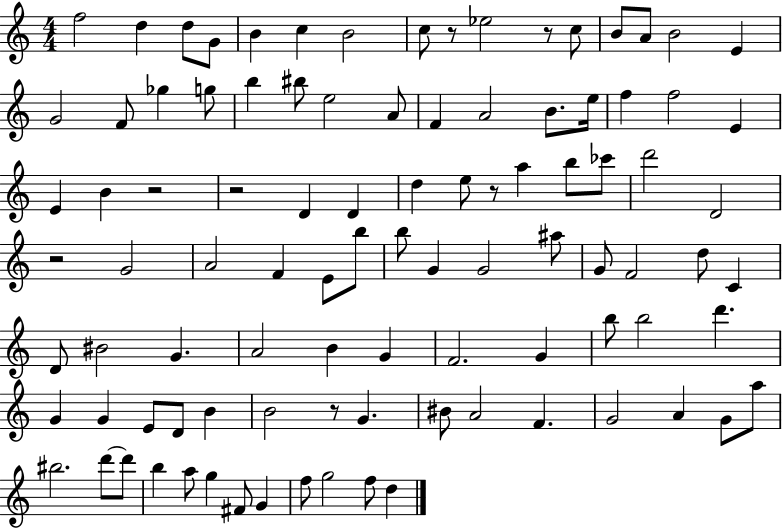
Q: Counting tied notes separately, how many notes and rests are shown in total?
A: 97